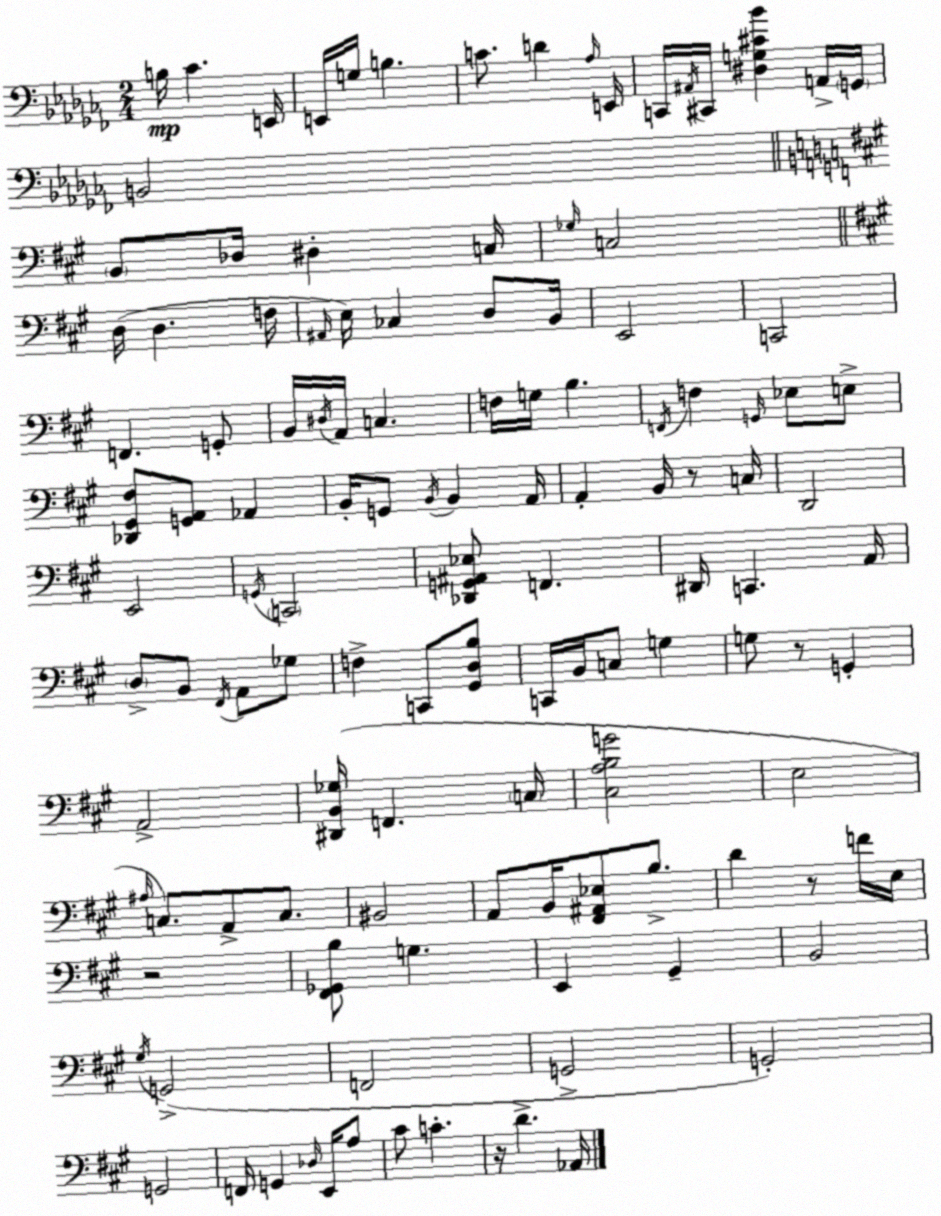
X:1
T:
M:2/4
L:1/8
K:Abm clef=bass
!mp!=B,/2 C3 =E,,/2 | =E,,/2 =G,/2 =B,3 | =C3/2 =D2 {A,/2} =E,,/2 | =C,,/2 {/^A,,/2} ^C,,/2 [^D,=G,^CB]2 !accent!=A,,/2 =G,,/2 |
=B,,4 ||
K:A clef=bass
B,, _D,/2 .^D,2 =C,/2 | {_G,/2} =C,4 ||
K:A clef=bass
(D,/2 D,3 =F,/2 | {^A,,/2} E,/2) _C,2 D, B,,/2 | E,,4 | =C,,4 |
=F,,3 .=G,, | B,,/2 {/^D,/2} A,,/2 =C,3 | =F,/2 =G,/2 B,3 | {/=F,,/2} =F,2 {=G,,/2} _E, !accent!=E, |
[_D,,G,,F,] [=G,,A,,] _A,,2 | .B,,/2 =G,, {/B,,/2} B,,2 A,,/2 | .A,,2 B,,/2 z =C,/2 | D,,4 |
E,,4 | {/=G,,/2} =C,,4 | [_D,,=G,,^A,,_E,] =F,,3 | ^D,,/2 =C,,3 A,,/2 |
!accent!D, B,, {/F,,/2} A,, _G, | !accent!=F,2 =C,, [G,,D,B,] | =C,,/2 B,,/2 =C, =G,2 | =G, z .=G,,2 |
!accent!A,,4 | ([^D,,B,,_G,]/2 =F,,3 =C,/2 | [C,A,B,=G]4 | E,4 |
{^A,/2} =C,3/2) !accent!=A,, =C,3/2 | ^B,,4 | A,, B,,/2 [F,,^A,,_E,] !accent!B,3/2 | D2 z =F/2 E,/2 |
z4 | [F,,_G,,B,] =G,3 | E,,2 !tenuto!G,,2 | B,,4 |
{/G,/2} (!accent!=G,,4 | =F,,4 | !accent!=G,,4 | .=G,,4) |
=G,,4 | =F,,/2 =G,,2 {_D,/2} E,,/2 A, | C .=C3 | z/2 !accent!D3 _A,,/2 |]